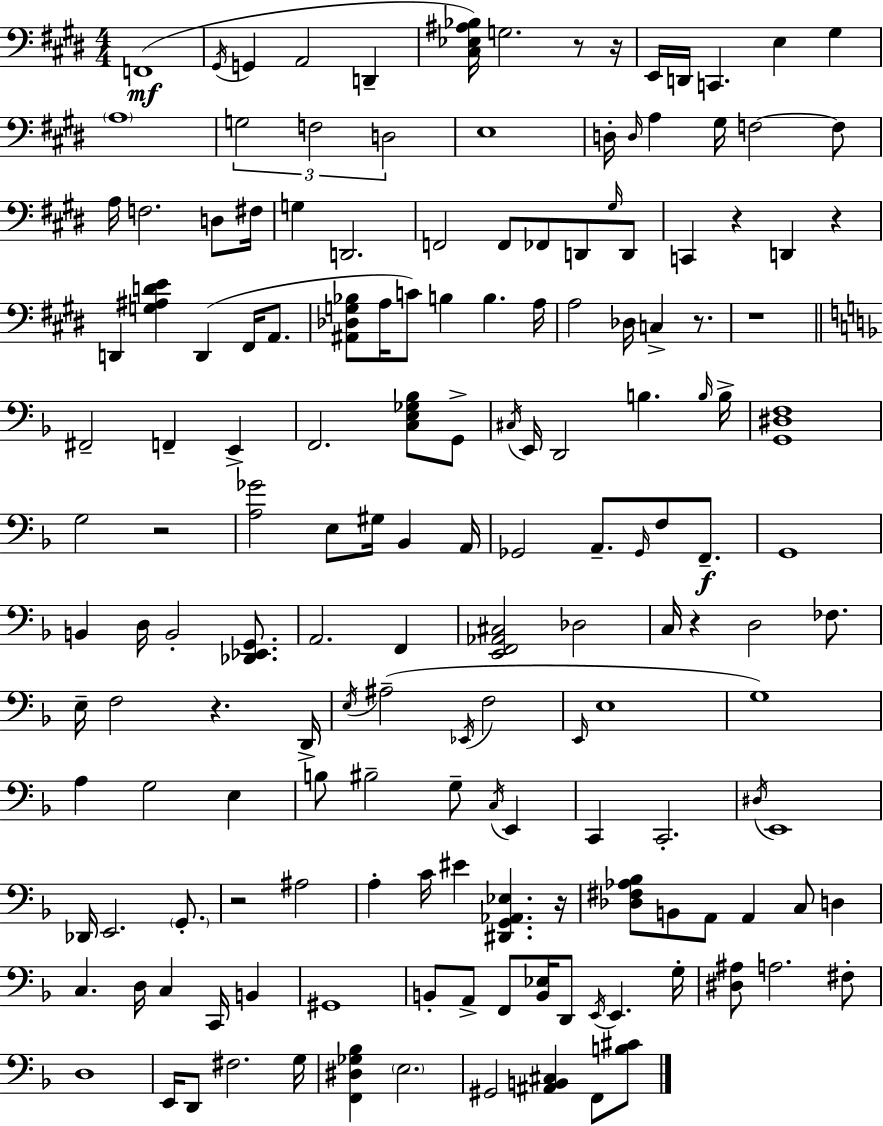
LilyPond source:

{
  \clef bass
  \numericTimeSignature
  \time 4/4
  \key e \major
  f,1(\mf | \acciaccatura { gis,16 } g,4 a,2 d,4-- | <cis ees ais bes>16) g2. r8 r16 | e,16 d,16 c,4. e4 gis4 | \break \parenthesize a1 | \tuplet 3/2 { g2 f2 d2 } | e1 | d16-. \grace { d16 } a4 gis16 f2~ f8 | \break a16 f2. d8 fis16 | g4 d,2. | f,2 f,8 fes,8 d,8 \grace { gis16 } d,8 | c,4 r4 d,4 r4 | \break d,4 <g ais d' e'>4 d,4( fis,16 a,8. | <ais, des g bes>8 a16 c'8) b4 b4. a16 | a2 des16 c4-> r8. | r1 | \break \bar "||" \break \key d \minor fis,2-- f,4-- e,4-> | f,2. <c e ges bes>8 g,8-> | \acciaccatura { cis16 } e,16 d,2 b4. \grace { b16 } b16-> | <g, dis f>1 | \break g2 r2 | <a ges'>2 e8 gis16 bes,4 a,16 | ges,2 a,8.-- \grace { ges,16 } f8 f,8.--\f | g,1 | \break b,4 d16 b,2-. <des, ees, g,>8. | a,2. f,4 | <e, f, aes, cis>2 des2 | c16 r4 d2 fes8. | \break e16-- f2 r4. d,16-> | \acciaccatura { e16 } ais2--( \acciaccatura { ees,16 } f2 | \grace { e,16 } e1 | g1) | \break a4 g2 e4 | b8 bis2-- g8-- \acciaccatura { c16 } e,4 | c,4 c,2.-. | \acciaccatura { dis16 } e,1 | \break des,16 e,2. \parenthesize g,8.-. | r2 ais2 | a4-. c'16 eis'4 <dis, g, aes, ees>4. r16 | <des fis aes bes>8 b,8 a,8 a,4 c8 d4 | \break c4. d16 c4 c,16 b,4 | gis,1 | b,8-. a,8-> f,8 <b, ees>16 d,8 \acciaccatura { e,16 } e,4. g16-. | <dis ais>8 a2. fis8-. | \break d1 | e,16 d,8 fis2. g16 | <f, dis ges bes>4 \parenthesize e2. | gis,2 <ais, b, cis>4 f,8 <b cis'>8 | \break \bar "|."
}